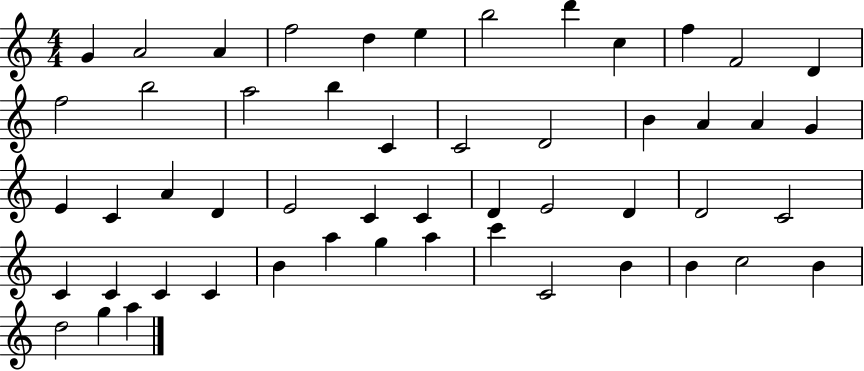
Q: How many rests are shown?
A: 0